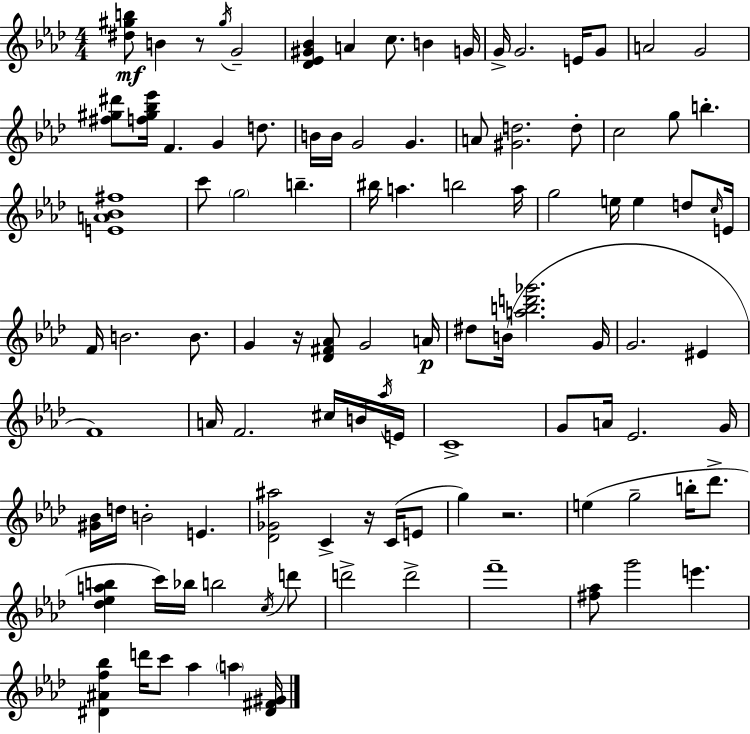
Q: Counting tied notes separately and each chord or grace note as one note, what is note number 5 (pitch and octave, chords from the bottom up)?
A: [Db4,Eb4,G#4,Bb4]